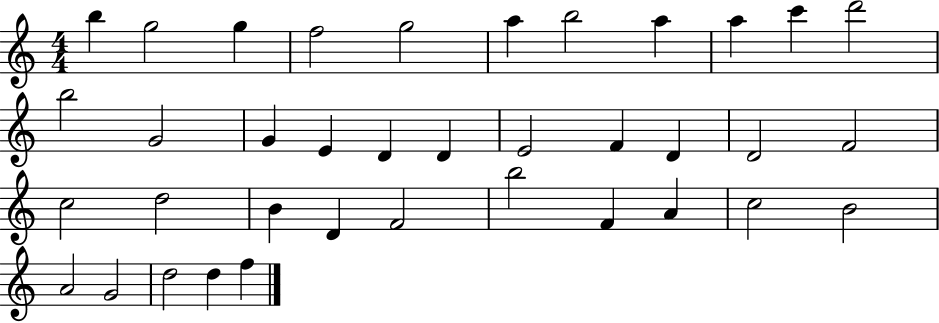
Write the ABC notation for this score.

X:1
T:
M:4/4
L:1/8
K:C
b2 g4 g2 | f4 g4 | a2 b4 a2 | a2 c'2 d'4 |
b4 G4 | G2 E2 D2 D2 | E4 F2 D2 | D4 F4 |
c4 d4 | B2 D2 F4 | b4 F2 A2 | c4 B4 |
A4 G4 | d4 d2 f2 |]